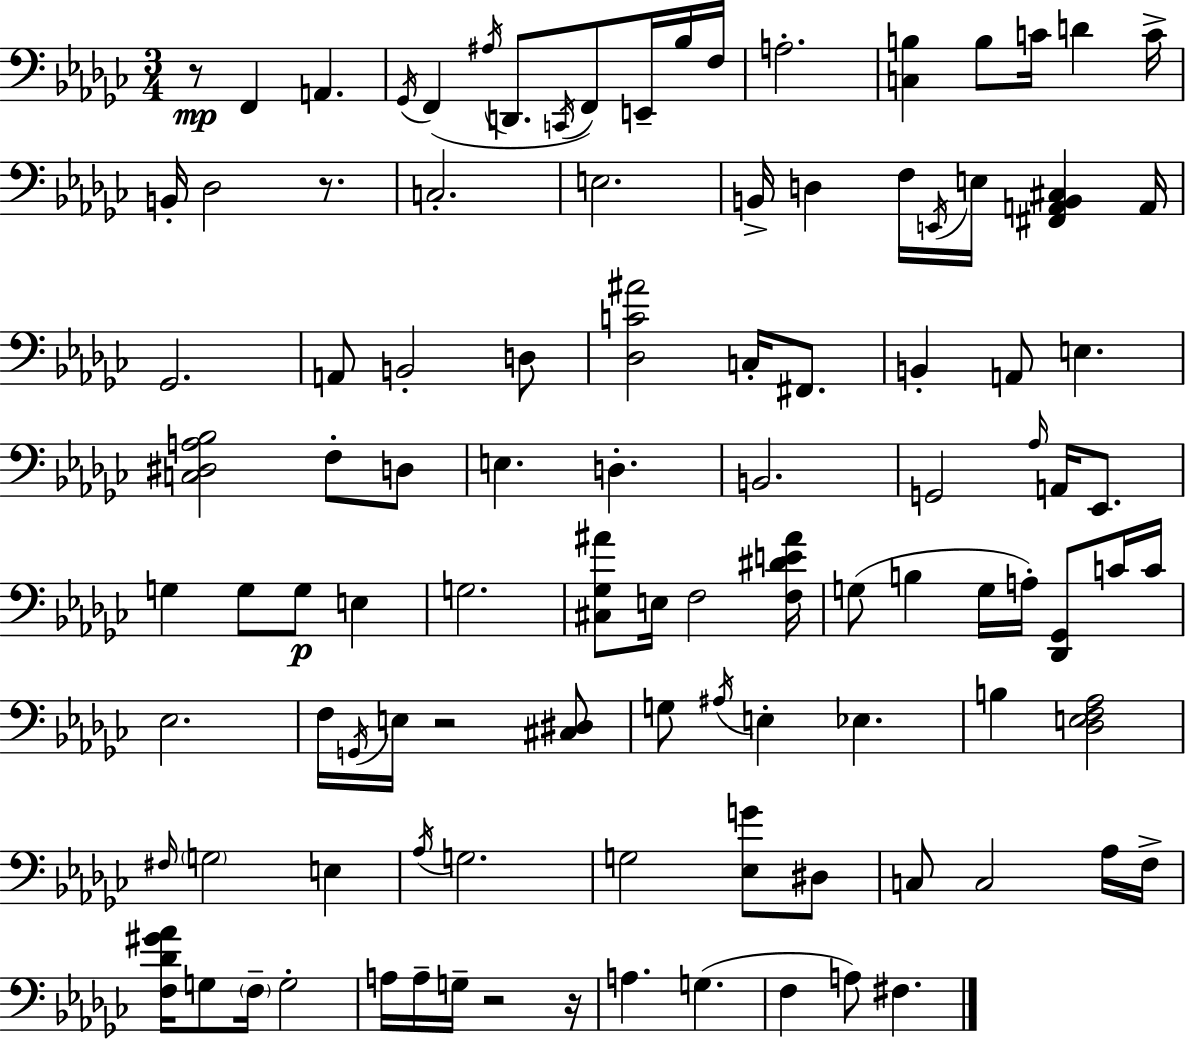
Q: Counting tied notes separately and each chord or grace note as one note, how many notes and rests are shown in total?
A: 104